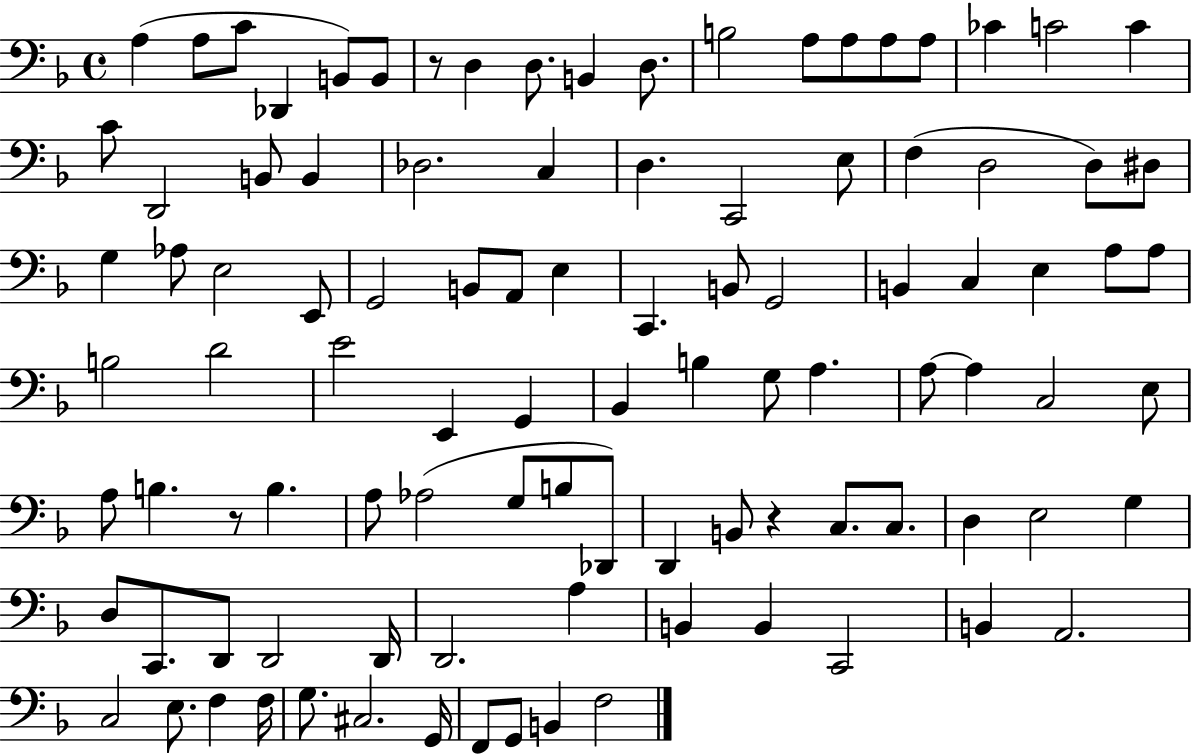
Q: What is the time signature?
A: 4/4